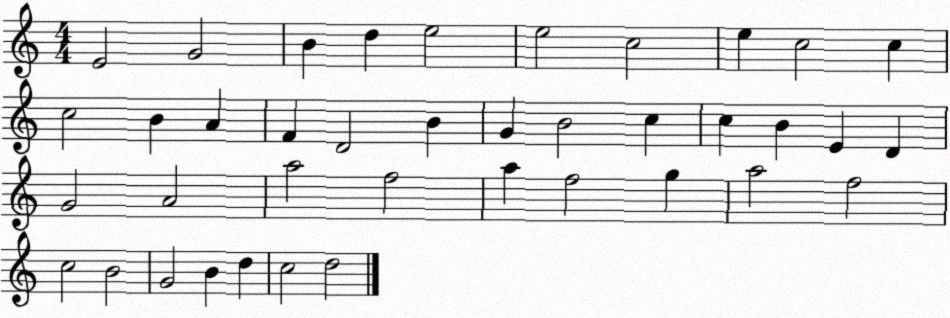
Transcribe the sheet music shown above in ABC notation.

X:1
T:
M:4/4
L:1/8
K:C
E4 G4 | B2 d2 e4 | e4 c4 | e2 c4 c2 |
c4 B2 A2 | F2 D4 B2 | G2 B4 c2 | c2 B2 E2 D2 |
G4 A4 | a4 f4 | a2 f4 g2 | a4 f4 |
c4 B4 | G4 B2 d2 | c4 d4 |]